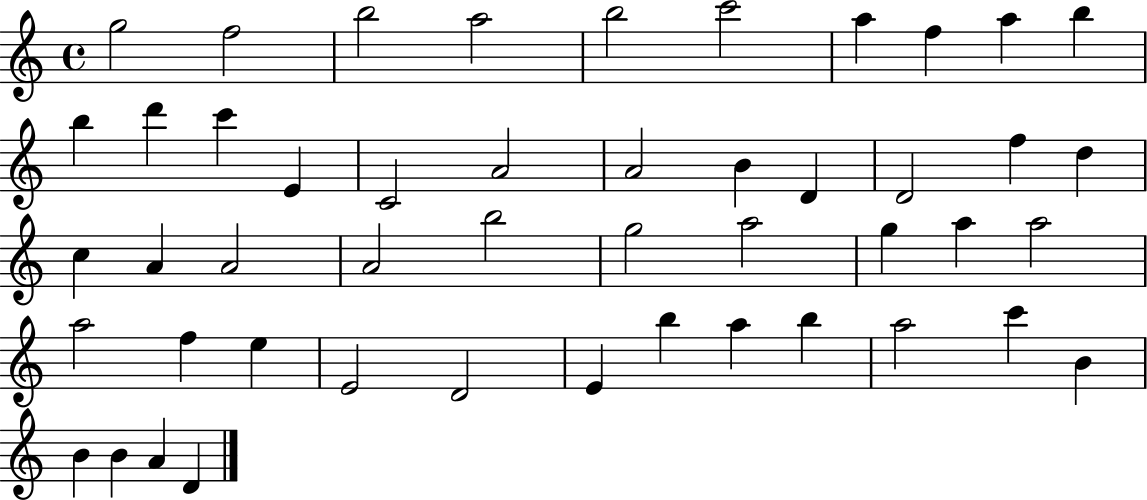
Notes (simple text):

G5/h F5/h B5/h A5/h B5/h C6/h A5/q F5/q A5/q B5/q B5/q D6/q C6/q E4/q C4/h A4/h A4/h B4/q D4/q D4/h F5/q D5/q C5/q A4/q A4/h A4/h B5/h G5/h A5/h G5/q A5/q A5/h A5/h F5/q E5/q E4/h D4/h E4/q B5/q A5/q B5/q A5/h C6/q B4/q B4/q B4/q A4/q D4/q